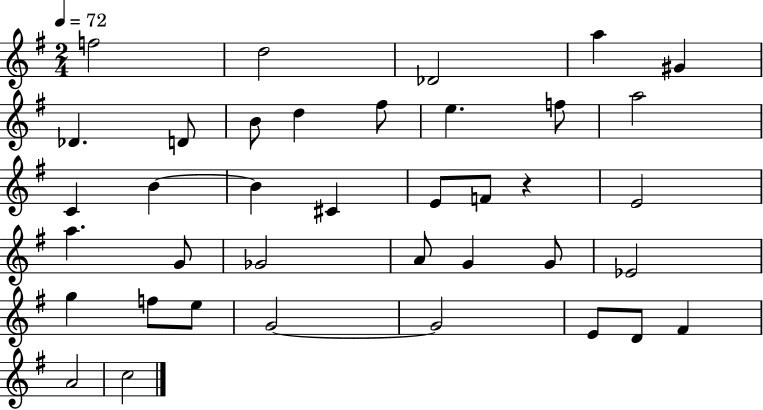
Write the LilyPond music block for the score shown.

{
  \clef treble
  \numericTimeSignature
  \time 2/4
  \key g \major
  \tempo 4 = 72
  f''2 | d''2 | des'2 | a''4 gis'4 | \break des'4. d'8 | b'8 d''4 fis''8 | e''4. f''8 | a''2 | \break c'4 b'4~ | b'4 cis'4 | e'8 f'8 r4 | e'2 | \break a''4. g'8 | ges'2 | a'8 g'4 g'8 | ees'2 | \break g''4 f''8 e''8 | g'2~ | g'2 | e'8 d'8 fis'4 | \break a'2 | c''2 | \bar "|."
}